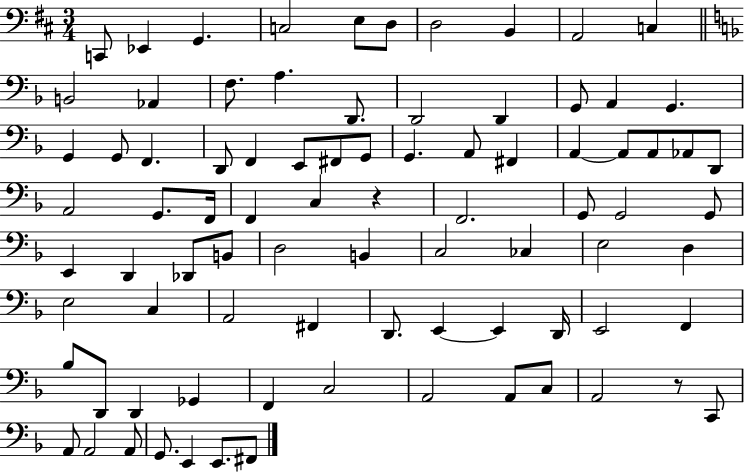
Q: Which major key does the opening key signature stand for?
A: D major